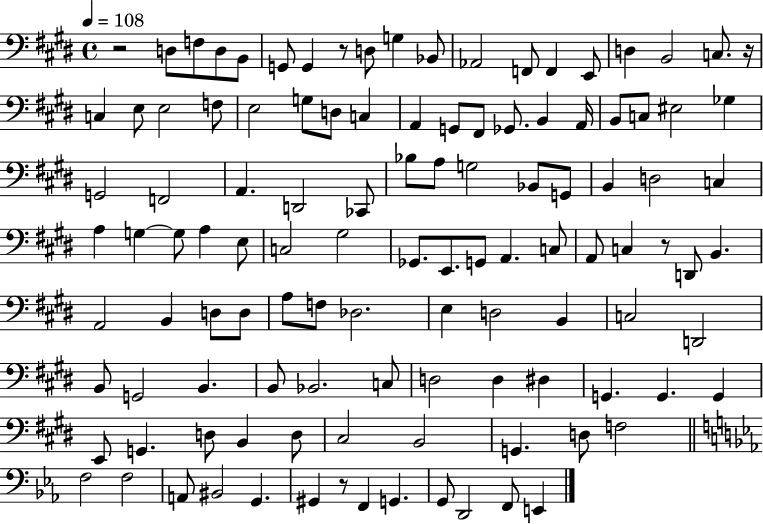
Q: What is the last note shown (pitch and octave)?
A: E2